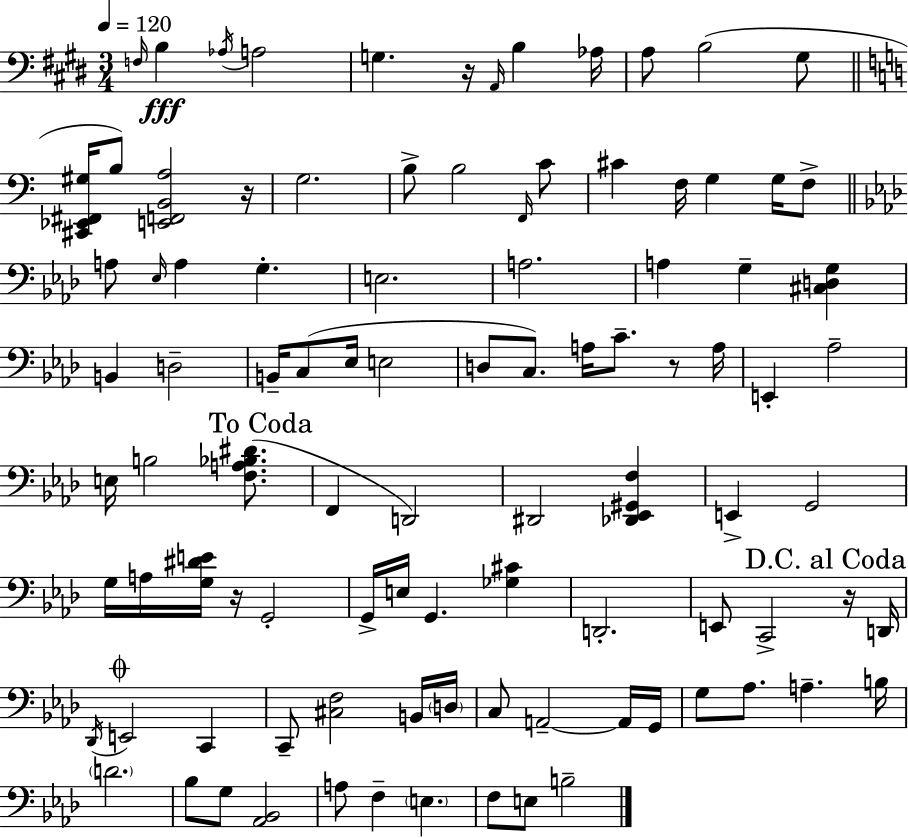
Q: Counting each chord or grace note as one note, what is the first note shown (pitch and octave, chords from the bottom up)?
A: F3